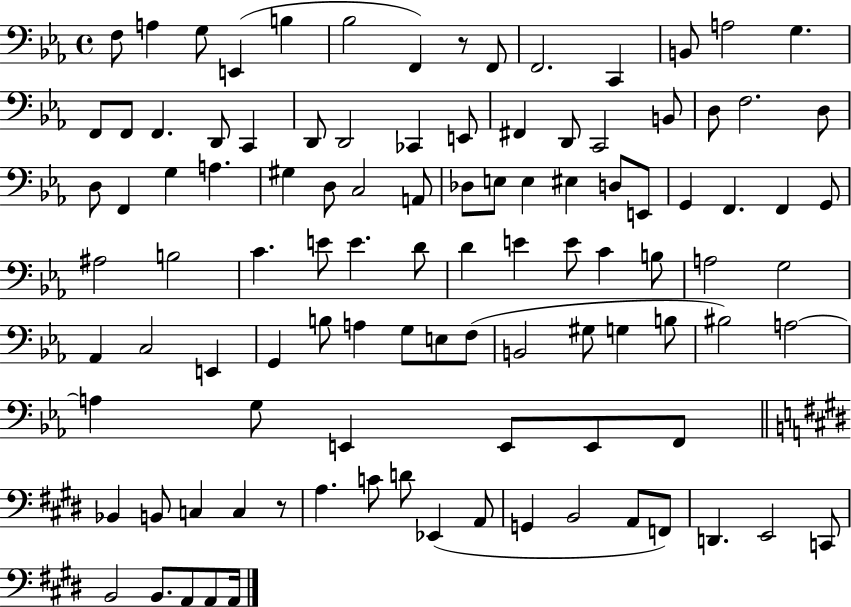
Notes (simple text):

F3/e A3/q G3/e E2/q B3/q Bb3/h F2/q R/e F2/e F2/h. C2/q B2/e A3/h G3/q. F2/e F2/e F2/q. D2/e C2/q D2/e D2/h Cb2/q E2/e F#2/q D2/e C2/h B2/e D3/e F3/h. D3/e D3/e F2/q G3/q A3/q. G#3/q D3/e C3/h A2/e Db3/e E3/e E3/q E#3/q D3/e E2/e G2/q F2/q. F2/q G2/e A#3/h B3/h C4/q. E4/e E4/q. D4/e D4/q E4/q E4/e C4/q B3/e A3/h G3/h Ab2/q C3/h E2/q G2/q B3/e A3/q G3/e E3/e F3/e B2/h G#3/e G3/q B3/e B#3/h A3/h A3/q G3/e E2/q E2/e E2/e F2/e Bb2/q B2/e C3/q C3/q R/e A3/q. C4/e D4/e Eb2/q A2/e G2/q B2/h A2/e F2/e D2/q. E2/h C2/e B2/h B2/e. A2/e A2/e A2/s